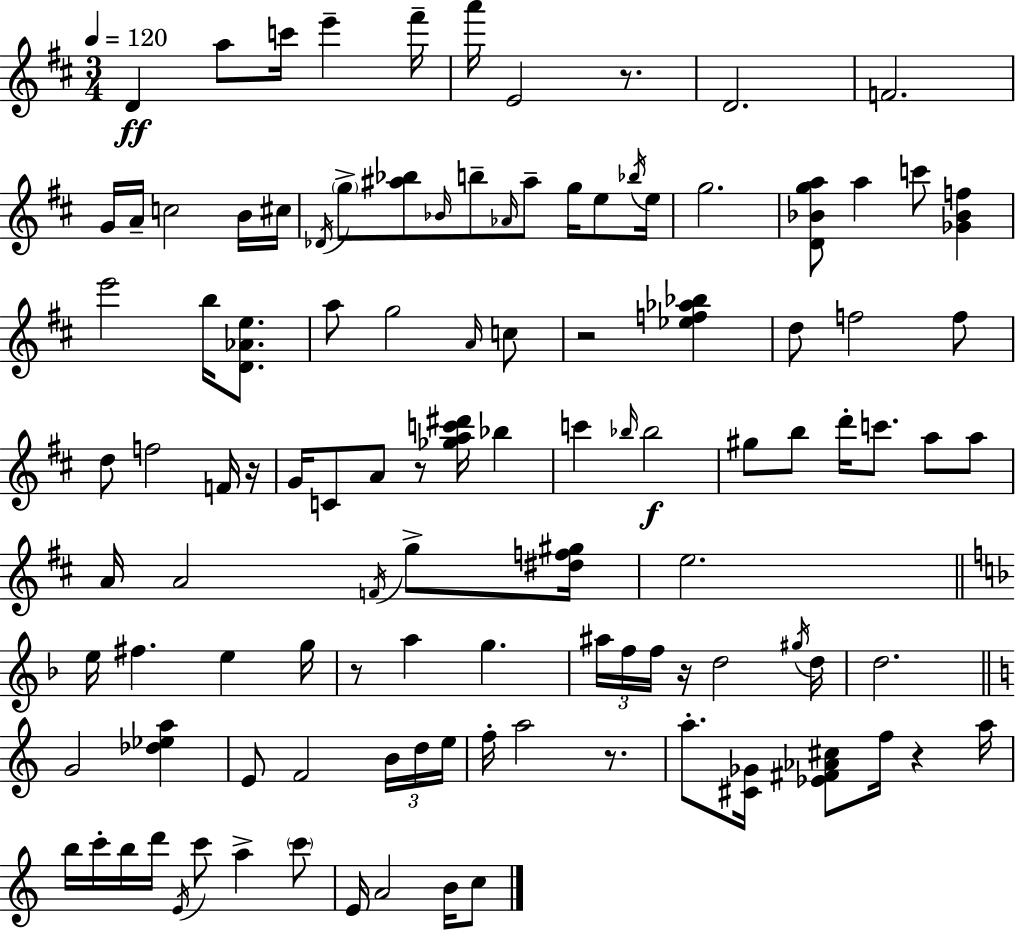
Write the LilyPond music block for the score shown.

{
  \clef treble
  \numericTimeSignature
  \time 3/4
  \key d \major
  \tempo 4 = 120
  d'4\ff a''8 c'''16 e'''4-- fis'''16-- | a'''16 e'2 r8. | d'2. | f'2. | \break g'16 a'16-- c''2 b'16 cis''16 | \acciaccatura { des'16 } \parenthesize g''8-> <ais'' bes''>8 \grace { bes'16 } b''8-- \grace { aes'16 } ais''8-- g''16 e''8 \acciaccatura { bes''16 } e''16 | g''2. | <d' bes' g'' a''>8 a''4 c'''8 <ges' bes' f''>4 | \break e'''2 b''16 <d' aes' e''>8. | a''8 g''2 \grace { a'16 } c''8 | r2 <ees'' f'' aes'' bes''>4 | d''8 f''2 f''8 | \break d''8 f''2 f'16 r16 | g'16 c'8 a'8 r8 <ges'' a'' c''' dis'''>16 bes''4 | c'''4 \grace { bes''16 } bes''2\f | gis''8 b''8 d'''16-. c'''8. a''8 a''8 | \break a'16 a'2 \acciaccatura { f'16 } g''8-> <dis'' f'' gis''>16 | e''2. | \bar "||" \break \key d \minor e''16 fis''4. e''4 g''16 | r8 a''4 g''4. | \tuplet 3/2 { ais''16 f''16 f''16 } r16 d''2 \acciaccatura { gis''16 } d''16 | d''2. | \break \bar "||" \break \key a \minor g'2 <des'' ees'' a''>4 | e'8 f'2 \tuplet 3/2 { b'16 d''16 e''16 } | f''16-. a''2 r8. | a''8.-. <cis' ges'>16 <ees' fis' aes' cis''>8 f''16 r4 a''16 | \break b''16 c'''16-. b''16 d'''16 \acciaccatura { e'16 } c'''8 a''4-> \parenthesize c'''8 | e'16 a'2 b'16 c''8 | \bar "|."
}